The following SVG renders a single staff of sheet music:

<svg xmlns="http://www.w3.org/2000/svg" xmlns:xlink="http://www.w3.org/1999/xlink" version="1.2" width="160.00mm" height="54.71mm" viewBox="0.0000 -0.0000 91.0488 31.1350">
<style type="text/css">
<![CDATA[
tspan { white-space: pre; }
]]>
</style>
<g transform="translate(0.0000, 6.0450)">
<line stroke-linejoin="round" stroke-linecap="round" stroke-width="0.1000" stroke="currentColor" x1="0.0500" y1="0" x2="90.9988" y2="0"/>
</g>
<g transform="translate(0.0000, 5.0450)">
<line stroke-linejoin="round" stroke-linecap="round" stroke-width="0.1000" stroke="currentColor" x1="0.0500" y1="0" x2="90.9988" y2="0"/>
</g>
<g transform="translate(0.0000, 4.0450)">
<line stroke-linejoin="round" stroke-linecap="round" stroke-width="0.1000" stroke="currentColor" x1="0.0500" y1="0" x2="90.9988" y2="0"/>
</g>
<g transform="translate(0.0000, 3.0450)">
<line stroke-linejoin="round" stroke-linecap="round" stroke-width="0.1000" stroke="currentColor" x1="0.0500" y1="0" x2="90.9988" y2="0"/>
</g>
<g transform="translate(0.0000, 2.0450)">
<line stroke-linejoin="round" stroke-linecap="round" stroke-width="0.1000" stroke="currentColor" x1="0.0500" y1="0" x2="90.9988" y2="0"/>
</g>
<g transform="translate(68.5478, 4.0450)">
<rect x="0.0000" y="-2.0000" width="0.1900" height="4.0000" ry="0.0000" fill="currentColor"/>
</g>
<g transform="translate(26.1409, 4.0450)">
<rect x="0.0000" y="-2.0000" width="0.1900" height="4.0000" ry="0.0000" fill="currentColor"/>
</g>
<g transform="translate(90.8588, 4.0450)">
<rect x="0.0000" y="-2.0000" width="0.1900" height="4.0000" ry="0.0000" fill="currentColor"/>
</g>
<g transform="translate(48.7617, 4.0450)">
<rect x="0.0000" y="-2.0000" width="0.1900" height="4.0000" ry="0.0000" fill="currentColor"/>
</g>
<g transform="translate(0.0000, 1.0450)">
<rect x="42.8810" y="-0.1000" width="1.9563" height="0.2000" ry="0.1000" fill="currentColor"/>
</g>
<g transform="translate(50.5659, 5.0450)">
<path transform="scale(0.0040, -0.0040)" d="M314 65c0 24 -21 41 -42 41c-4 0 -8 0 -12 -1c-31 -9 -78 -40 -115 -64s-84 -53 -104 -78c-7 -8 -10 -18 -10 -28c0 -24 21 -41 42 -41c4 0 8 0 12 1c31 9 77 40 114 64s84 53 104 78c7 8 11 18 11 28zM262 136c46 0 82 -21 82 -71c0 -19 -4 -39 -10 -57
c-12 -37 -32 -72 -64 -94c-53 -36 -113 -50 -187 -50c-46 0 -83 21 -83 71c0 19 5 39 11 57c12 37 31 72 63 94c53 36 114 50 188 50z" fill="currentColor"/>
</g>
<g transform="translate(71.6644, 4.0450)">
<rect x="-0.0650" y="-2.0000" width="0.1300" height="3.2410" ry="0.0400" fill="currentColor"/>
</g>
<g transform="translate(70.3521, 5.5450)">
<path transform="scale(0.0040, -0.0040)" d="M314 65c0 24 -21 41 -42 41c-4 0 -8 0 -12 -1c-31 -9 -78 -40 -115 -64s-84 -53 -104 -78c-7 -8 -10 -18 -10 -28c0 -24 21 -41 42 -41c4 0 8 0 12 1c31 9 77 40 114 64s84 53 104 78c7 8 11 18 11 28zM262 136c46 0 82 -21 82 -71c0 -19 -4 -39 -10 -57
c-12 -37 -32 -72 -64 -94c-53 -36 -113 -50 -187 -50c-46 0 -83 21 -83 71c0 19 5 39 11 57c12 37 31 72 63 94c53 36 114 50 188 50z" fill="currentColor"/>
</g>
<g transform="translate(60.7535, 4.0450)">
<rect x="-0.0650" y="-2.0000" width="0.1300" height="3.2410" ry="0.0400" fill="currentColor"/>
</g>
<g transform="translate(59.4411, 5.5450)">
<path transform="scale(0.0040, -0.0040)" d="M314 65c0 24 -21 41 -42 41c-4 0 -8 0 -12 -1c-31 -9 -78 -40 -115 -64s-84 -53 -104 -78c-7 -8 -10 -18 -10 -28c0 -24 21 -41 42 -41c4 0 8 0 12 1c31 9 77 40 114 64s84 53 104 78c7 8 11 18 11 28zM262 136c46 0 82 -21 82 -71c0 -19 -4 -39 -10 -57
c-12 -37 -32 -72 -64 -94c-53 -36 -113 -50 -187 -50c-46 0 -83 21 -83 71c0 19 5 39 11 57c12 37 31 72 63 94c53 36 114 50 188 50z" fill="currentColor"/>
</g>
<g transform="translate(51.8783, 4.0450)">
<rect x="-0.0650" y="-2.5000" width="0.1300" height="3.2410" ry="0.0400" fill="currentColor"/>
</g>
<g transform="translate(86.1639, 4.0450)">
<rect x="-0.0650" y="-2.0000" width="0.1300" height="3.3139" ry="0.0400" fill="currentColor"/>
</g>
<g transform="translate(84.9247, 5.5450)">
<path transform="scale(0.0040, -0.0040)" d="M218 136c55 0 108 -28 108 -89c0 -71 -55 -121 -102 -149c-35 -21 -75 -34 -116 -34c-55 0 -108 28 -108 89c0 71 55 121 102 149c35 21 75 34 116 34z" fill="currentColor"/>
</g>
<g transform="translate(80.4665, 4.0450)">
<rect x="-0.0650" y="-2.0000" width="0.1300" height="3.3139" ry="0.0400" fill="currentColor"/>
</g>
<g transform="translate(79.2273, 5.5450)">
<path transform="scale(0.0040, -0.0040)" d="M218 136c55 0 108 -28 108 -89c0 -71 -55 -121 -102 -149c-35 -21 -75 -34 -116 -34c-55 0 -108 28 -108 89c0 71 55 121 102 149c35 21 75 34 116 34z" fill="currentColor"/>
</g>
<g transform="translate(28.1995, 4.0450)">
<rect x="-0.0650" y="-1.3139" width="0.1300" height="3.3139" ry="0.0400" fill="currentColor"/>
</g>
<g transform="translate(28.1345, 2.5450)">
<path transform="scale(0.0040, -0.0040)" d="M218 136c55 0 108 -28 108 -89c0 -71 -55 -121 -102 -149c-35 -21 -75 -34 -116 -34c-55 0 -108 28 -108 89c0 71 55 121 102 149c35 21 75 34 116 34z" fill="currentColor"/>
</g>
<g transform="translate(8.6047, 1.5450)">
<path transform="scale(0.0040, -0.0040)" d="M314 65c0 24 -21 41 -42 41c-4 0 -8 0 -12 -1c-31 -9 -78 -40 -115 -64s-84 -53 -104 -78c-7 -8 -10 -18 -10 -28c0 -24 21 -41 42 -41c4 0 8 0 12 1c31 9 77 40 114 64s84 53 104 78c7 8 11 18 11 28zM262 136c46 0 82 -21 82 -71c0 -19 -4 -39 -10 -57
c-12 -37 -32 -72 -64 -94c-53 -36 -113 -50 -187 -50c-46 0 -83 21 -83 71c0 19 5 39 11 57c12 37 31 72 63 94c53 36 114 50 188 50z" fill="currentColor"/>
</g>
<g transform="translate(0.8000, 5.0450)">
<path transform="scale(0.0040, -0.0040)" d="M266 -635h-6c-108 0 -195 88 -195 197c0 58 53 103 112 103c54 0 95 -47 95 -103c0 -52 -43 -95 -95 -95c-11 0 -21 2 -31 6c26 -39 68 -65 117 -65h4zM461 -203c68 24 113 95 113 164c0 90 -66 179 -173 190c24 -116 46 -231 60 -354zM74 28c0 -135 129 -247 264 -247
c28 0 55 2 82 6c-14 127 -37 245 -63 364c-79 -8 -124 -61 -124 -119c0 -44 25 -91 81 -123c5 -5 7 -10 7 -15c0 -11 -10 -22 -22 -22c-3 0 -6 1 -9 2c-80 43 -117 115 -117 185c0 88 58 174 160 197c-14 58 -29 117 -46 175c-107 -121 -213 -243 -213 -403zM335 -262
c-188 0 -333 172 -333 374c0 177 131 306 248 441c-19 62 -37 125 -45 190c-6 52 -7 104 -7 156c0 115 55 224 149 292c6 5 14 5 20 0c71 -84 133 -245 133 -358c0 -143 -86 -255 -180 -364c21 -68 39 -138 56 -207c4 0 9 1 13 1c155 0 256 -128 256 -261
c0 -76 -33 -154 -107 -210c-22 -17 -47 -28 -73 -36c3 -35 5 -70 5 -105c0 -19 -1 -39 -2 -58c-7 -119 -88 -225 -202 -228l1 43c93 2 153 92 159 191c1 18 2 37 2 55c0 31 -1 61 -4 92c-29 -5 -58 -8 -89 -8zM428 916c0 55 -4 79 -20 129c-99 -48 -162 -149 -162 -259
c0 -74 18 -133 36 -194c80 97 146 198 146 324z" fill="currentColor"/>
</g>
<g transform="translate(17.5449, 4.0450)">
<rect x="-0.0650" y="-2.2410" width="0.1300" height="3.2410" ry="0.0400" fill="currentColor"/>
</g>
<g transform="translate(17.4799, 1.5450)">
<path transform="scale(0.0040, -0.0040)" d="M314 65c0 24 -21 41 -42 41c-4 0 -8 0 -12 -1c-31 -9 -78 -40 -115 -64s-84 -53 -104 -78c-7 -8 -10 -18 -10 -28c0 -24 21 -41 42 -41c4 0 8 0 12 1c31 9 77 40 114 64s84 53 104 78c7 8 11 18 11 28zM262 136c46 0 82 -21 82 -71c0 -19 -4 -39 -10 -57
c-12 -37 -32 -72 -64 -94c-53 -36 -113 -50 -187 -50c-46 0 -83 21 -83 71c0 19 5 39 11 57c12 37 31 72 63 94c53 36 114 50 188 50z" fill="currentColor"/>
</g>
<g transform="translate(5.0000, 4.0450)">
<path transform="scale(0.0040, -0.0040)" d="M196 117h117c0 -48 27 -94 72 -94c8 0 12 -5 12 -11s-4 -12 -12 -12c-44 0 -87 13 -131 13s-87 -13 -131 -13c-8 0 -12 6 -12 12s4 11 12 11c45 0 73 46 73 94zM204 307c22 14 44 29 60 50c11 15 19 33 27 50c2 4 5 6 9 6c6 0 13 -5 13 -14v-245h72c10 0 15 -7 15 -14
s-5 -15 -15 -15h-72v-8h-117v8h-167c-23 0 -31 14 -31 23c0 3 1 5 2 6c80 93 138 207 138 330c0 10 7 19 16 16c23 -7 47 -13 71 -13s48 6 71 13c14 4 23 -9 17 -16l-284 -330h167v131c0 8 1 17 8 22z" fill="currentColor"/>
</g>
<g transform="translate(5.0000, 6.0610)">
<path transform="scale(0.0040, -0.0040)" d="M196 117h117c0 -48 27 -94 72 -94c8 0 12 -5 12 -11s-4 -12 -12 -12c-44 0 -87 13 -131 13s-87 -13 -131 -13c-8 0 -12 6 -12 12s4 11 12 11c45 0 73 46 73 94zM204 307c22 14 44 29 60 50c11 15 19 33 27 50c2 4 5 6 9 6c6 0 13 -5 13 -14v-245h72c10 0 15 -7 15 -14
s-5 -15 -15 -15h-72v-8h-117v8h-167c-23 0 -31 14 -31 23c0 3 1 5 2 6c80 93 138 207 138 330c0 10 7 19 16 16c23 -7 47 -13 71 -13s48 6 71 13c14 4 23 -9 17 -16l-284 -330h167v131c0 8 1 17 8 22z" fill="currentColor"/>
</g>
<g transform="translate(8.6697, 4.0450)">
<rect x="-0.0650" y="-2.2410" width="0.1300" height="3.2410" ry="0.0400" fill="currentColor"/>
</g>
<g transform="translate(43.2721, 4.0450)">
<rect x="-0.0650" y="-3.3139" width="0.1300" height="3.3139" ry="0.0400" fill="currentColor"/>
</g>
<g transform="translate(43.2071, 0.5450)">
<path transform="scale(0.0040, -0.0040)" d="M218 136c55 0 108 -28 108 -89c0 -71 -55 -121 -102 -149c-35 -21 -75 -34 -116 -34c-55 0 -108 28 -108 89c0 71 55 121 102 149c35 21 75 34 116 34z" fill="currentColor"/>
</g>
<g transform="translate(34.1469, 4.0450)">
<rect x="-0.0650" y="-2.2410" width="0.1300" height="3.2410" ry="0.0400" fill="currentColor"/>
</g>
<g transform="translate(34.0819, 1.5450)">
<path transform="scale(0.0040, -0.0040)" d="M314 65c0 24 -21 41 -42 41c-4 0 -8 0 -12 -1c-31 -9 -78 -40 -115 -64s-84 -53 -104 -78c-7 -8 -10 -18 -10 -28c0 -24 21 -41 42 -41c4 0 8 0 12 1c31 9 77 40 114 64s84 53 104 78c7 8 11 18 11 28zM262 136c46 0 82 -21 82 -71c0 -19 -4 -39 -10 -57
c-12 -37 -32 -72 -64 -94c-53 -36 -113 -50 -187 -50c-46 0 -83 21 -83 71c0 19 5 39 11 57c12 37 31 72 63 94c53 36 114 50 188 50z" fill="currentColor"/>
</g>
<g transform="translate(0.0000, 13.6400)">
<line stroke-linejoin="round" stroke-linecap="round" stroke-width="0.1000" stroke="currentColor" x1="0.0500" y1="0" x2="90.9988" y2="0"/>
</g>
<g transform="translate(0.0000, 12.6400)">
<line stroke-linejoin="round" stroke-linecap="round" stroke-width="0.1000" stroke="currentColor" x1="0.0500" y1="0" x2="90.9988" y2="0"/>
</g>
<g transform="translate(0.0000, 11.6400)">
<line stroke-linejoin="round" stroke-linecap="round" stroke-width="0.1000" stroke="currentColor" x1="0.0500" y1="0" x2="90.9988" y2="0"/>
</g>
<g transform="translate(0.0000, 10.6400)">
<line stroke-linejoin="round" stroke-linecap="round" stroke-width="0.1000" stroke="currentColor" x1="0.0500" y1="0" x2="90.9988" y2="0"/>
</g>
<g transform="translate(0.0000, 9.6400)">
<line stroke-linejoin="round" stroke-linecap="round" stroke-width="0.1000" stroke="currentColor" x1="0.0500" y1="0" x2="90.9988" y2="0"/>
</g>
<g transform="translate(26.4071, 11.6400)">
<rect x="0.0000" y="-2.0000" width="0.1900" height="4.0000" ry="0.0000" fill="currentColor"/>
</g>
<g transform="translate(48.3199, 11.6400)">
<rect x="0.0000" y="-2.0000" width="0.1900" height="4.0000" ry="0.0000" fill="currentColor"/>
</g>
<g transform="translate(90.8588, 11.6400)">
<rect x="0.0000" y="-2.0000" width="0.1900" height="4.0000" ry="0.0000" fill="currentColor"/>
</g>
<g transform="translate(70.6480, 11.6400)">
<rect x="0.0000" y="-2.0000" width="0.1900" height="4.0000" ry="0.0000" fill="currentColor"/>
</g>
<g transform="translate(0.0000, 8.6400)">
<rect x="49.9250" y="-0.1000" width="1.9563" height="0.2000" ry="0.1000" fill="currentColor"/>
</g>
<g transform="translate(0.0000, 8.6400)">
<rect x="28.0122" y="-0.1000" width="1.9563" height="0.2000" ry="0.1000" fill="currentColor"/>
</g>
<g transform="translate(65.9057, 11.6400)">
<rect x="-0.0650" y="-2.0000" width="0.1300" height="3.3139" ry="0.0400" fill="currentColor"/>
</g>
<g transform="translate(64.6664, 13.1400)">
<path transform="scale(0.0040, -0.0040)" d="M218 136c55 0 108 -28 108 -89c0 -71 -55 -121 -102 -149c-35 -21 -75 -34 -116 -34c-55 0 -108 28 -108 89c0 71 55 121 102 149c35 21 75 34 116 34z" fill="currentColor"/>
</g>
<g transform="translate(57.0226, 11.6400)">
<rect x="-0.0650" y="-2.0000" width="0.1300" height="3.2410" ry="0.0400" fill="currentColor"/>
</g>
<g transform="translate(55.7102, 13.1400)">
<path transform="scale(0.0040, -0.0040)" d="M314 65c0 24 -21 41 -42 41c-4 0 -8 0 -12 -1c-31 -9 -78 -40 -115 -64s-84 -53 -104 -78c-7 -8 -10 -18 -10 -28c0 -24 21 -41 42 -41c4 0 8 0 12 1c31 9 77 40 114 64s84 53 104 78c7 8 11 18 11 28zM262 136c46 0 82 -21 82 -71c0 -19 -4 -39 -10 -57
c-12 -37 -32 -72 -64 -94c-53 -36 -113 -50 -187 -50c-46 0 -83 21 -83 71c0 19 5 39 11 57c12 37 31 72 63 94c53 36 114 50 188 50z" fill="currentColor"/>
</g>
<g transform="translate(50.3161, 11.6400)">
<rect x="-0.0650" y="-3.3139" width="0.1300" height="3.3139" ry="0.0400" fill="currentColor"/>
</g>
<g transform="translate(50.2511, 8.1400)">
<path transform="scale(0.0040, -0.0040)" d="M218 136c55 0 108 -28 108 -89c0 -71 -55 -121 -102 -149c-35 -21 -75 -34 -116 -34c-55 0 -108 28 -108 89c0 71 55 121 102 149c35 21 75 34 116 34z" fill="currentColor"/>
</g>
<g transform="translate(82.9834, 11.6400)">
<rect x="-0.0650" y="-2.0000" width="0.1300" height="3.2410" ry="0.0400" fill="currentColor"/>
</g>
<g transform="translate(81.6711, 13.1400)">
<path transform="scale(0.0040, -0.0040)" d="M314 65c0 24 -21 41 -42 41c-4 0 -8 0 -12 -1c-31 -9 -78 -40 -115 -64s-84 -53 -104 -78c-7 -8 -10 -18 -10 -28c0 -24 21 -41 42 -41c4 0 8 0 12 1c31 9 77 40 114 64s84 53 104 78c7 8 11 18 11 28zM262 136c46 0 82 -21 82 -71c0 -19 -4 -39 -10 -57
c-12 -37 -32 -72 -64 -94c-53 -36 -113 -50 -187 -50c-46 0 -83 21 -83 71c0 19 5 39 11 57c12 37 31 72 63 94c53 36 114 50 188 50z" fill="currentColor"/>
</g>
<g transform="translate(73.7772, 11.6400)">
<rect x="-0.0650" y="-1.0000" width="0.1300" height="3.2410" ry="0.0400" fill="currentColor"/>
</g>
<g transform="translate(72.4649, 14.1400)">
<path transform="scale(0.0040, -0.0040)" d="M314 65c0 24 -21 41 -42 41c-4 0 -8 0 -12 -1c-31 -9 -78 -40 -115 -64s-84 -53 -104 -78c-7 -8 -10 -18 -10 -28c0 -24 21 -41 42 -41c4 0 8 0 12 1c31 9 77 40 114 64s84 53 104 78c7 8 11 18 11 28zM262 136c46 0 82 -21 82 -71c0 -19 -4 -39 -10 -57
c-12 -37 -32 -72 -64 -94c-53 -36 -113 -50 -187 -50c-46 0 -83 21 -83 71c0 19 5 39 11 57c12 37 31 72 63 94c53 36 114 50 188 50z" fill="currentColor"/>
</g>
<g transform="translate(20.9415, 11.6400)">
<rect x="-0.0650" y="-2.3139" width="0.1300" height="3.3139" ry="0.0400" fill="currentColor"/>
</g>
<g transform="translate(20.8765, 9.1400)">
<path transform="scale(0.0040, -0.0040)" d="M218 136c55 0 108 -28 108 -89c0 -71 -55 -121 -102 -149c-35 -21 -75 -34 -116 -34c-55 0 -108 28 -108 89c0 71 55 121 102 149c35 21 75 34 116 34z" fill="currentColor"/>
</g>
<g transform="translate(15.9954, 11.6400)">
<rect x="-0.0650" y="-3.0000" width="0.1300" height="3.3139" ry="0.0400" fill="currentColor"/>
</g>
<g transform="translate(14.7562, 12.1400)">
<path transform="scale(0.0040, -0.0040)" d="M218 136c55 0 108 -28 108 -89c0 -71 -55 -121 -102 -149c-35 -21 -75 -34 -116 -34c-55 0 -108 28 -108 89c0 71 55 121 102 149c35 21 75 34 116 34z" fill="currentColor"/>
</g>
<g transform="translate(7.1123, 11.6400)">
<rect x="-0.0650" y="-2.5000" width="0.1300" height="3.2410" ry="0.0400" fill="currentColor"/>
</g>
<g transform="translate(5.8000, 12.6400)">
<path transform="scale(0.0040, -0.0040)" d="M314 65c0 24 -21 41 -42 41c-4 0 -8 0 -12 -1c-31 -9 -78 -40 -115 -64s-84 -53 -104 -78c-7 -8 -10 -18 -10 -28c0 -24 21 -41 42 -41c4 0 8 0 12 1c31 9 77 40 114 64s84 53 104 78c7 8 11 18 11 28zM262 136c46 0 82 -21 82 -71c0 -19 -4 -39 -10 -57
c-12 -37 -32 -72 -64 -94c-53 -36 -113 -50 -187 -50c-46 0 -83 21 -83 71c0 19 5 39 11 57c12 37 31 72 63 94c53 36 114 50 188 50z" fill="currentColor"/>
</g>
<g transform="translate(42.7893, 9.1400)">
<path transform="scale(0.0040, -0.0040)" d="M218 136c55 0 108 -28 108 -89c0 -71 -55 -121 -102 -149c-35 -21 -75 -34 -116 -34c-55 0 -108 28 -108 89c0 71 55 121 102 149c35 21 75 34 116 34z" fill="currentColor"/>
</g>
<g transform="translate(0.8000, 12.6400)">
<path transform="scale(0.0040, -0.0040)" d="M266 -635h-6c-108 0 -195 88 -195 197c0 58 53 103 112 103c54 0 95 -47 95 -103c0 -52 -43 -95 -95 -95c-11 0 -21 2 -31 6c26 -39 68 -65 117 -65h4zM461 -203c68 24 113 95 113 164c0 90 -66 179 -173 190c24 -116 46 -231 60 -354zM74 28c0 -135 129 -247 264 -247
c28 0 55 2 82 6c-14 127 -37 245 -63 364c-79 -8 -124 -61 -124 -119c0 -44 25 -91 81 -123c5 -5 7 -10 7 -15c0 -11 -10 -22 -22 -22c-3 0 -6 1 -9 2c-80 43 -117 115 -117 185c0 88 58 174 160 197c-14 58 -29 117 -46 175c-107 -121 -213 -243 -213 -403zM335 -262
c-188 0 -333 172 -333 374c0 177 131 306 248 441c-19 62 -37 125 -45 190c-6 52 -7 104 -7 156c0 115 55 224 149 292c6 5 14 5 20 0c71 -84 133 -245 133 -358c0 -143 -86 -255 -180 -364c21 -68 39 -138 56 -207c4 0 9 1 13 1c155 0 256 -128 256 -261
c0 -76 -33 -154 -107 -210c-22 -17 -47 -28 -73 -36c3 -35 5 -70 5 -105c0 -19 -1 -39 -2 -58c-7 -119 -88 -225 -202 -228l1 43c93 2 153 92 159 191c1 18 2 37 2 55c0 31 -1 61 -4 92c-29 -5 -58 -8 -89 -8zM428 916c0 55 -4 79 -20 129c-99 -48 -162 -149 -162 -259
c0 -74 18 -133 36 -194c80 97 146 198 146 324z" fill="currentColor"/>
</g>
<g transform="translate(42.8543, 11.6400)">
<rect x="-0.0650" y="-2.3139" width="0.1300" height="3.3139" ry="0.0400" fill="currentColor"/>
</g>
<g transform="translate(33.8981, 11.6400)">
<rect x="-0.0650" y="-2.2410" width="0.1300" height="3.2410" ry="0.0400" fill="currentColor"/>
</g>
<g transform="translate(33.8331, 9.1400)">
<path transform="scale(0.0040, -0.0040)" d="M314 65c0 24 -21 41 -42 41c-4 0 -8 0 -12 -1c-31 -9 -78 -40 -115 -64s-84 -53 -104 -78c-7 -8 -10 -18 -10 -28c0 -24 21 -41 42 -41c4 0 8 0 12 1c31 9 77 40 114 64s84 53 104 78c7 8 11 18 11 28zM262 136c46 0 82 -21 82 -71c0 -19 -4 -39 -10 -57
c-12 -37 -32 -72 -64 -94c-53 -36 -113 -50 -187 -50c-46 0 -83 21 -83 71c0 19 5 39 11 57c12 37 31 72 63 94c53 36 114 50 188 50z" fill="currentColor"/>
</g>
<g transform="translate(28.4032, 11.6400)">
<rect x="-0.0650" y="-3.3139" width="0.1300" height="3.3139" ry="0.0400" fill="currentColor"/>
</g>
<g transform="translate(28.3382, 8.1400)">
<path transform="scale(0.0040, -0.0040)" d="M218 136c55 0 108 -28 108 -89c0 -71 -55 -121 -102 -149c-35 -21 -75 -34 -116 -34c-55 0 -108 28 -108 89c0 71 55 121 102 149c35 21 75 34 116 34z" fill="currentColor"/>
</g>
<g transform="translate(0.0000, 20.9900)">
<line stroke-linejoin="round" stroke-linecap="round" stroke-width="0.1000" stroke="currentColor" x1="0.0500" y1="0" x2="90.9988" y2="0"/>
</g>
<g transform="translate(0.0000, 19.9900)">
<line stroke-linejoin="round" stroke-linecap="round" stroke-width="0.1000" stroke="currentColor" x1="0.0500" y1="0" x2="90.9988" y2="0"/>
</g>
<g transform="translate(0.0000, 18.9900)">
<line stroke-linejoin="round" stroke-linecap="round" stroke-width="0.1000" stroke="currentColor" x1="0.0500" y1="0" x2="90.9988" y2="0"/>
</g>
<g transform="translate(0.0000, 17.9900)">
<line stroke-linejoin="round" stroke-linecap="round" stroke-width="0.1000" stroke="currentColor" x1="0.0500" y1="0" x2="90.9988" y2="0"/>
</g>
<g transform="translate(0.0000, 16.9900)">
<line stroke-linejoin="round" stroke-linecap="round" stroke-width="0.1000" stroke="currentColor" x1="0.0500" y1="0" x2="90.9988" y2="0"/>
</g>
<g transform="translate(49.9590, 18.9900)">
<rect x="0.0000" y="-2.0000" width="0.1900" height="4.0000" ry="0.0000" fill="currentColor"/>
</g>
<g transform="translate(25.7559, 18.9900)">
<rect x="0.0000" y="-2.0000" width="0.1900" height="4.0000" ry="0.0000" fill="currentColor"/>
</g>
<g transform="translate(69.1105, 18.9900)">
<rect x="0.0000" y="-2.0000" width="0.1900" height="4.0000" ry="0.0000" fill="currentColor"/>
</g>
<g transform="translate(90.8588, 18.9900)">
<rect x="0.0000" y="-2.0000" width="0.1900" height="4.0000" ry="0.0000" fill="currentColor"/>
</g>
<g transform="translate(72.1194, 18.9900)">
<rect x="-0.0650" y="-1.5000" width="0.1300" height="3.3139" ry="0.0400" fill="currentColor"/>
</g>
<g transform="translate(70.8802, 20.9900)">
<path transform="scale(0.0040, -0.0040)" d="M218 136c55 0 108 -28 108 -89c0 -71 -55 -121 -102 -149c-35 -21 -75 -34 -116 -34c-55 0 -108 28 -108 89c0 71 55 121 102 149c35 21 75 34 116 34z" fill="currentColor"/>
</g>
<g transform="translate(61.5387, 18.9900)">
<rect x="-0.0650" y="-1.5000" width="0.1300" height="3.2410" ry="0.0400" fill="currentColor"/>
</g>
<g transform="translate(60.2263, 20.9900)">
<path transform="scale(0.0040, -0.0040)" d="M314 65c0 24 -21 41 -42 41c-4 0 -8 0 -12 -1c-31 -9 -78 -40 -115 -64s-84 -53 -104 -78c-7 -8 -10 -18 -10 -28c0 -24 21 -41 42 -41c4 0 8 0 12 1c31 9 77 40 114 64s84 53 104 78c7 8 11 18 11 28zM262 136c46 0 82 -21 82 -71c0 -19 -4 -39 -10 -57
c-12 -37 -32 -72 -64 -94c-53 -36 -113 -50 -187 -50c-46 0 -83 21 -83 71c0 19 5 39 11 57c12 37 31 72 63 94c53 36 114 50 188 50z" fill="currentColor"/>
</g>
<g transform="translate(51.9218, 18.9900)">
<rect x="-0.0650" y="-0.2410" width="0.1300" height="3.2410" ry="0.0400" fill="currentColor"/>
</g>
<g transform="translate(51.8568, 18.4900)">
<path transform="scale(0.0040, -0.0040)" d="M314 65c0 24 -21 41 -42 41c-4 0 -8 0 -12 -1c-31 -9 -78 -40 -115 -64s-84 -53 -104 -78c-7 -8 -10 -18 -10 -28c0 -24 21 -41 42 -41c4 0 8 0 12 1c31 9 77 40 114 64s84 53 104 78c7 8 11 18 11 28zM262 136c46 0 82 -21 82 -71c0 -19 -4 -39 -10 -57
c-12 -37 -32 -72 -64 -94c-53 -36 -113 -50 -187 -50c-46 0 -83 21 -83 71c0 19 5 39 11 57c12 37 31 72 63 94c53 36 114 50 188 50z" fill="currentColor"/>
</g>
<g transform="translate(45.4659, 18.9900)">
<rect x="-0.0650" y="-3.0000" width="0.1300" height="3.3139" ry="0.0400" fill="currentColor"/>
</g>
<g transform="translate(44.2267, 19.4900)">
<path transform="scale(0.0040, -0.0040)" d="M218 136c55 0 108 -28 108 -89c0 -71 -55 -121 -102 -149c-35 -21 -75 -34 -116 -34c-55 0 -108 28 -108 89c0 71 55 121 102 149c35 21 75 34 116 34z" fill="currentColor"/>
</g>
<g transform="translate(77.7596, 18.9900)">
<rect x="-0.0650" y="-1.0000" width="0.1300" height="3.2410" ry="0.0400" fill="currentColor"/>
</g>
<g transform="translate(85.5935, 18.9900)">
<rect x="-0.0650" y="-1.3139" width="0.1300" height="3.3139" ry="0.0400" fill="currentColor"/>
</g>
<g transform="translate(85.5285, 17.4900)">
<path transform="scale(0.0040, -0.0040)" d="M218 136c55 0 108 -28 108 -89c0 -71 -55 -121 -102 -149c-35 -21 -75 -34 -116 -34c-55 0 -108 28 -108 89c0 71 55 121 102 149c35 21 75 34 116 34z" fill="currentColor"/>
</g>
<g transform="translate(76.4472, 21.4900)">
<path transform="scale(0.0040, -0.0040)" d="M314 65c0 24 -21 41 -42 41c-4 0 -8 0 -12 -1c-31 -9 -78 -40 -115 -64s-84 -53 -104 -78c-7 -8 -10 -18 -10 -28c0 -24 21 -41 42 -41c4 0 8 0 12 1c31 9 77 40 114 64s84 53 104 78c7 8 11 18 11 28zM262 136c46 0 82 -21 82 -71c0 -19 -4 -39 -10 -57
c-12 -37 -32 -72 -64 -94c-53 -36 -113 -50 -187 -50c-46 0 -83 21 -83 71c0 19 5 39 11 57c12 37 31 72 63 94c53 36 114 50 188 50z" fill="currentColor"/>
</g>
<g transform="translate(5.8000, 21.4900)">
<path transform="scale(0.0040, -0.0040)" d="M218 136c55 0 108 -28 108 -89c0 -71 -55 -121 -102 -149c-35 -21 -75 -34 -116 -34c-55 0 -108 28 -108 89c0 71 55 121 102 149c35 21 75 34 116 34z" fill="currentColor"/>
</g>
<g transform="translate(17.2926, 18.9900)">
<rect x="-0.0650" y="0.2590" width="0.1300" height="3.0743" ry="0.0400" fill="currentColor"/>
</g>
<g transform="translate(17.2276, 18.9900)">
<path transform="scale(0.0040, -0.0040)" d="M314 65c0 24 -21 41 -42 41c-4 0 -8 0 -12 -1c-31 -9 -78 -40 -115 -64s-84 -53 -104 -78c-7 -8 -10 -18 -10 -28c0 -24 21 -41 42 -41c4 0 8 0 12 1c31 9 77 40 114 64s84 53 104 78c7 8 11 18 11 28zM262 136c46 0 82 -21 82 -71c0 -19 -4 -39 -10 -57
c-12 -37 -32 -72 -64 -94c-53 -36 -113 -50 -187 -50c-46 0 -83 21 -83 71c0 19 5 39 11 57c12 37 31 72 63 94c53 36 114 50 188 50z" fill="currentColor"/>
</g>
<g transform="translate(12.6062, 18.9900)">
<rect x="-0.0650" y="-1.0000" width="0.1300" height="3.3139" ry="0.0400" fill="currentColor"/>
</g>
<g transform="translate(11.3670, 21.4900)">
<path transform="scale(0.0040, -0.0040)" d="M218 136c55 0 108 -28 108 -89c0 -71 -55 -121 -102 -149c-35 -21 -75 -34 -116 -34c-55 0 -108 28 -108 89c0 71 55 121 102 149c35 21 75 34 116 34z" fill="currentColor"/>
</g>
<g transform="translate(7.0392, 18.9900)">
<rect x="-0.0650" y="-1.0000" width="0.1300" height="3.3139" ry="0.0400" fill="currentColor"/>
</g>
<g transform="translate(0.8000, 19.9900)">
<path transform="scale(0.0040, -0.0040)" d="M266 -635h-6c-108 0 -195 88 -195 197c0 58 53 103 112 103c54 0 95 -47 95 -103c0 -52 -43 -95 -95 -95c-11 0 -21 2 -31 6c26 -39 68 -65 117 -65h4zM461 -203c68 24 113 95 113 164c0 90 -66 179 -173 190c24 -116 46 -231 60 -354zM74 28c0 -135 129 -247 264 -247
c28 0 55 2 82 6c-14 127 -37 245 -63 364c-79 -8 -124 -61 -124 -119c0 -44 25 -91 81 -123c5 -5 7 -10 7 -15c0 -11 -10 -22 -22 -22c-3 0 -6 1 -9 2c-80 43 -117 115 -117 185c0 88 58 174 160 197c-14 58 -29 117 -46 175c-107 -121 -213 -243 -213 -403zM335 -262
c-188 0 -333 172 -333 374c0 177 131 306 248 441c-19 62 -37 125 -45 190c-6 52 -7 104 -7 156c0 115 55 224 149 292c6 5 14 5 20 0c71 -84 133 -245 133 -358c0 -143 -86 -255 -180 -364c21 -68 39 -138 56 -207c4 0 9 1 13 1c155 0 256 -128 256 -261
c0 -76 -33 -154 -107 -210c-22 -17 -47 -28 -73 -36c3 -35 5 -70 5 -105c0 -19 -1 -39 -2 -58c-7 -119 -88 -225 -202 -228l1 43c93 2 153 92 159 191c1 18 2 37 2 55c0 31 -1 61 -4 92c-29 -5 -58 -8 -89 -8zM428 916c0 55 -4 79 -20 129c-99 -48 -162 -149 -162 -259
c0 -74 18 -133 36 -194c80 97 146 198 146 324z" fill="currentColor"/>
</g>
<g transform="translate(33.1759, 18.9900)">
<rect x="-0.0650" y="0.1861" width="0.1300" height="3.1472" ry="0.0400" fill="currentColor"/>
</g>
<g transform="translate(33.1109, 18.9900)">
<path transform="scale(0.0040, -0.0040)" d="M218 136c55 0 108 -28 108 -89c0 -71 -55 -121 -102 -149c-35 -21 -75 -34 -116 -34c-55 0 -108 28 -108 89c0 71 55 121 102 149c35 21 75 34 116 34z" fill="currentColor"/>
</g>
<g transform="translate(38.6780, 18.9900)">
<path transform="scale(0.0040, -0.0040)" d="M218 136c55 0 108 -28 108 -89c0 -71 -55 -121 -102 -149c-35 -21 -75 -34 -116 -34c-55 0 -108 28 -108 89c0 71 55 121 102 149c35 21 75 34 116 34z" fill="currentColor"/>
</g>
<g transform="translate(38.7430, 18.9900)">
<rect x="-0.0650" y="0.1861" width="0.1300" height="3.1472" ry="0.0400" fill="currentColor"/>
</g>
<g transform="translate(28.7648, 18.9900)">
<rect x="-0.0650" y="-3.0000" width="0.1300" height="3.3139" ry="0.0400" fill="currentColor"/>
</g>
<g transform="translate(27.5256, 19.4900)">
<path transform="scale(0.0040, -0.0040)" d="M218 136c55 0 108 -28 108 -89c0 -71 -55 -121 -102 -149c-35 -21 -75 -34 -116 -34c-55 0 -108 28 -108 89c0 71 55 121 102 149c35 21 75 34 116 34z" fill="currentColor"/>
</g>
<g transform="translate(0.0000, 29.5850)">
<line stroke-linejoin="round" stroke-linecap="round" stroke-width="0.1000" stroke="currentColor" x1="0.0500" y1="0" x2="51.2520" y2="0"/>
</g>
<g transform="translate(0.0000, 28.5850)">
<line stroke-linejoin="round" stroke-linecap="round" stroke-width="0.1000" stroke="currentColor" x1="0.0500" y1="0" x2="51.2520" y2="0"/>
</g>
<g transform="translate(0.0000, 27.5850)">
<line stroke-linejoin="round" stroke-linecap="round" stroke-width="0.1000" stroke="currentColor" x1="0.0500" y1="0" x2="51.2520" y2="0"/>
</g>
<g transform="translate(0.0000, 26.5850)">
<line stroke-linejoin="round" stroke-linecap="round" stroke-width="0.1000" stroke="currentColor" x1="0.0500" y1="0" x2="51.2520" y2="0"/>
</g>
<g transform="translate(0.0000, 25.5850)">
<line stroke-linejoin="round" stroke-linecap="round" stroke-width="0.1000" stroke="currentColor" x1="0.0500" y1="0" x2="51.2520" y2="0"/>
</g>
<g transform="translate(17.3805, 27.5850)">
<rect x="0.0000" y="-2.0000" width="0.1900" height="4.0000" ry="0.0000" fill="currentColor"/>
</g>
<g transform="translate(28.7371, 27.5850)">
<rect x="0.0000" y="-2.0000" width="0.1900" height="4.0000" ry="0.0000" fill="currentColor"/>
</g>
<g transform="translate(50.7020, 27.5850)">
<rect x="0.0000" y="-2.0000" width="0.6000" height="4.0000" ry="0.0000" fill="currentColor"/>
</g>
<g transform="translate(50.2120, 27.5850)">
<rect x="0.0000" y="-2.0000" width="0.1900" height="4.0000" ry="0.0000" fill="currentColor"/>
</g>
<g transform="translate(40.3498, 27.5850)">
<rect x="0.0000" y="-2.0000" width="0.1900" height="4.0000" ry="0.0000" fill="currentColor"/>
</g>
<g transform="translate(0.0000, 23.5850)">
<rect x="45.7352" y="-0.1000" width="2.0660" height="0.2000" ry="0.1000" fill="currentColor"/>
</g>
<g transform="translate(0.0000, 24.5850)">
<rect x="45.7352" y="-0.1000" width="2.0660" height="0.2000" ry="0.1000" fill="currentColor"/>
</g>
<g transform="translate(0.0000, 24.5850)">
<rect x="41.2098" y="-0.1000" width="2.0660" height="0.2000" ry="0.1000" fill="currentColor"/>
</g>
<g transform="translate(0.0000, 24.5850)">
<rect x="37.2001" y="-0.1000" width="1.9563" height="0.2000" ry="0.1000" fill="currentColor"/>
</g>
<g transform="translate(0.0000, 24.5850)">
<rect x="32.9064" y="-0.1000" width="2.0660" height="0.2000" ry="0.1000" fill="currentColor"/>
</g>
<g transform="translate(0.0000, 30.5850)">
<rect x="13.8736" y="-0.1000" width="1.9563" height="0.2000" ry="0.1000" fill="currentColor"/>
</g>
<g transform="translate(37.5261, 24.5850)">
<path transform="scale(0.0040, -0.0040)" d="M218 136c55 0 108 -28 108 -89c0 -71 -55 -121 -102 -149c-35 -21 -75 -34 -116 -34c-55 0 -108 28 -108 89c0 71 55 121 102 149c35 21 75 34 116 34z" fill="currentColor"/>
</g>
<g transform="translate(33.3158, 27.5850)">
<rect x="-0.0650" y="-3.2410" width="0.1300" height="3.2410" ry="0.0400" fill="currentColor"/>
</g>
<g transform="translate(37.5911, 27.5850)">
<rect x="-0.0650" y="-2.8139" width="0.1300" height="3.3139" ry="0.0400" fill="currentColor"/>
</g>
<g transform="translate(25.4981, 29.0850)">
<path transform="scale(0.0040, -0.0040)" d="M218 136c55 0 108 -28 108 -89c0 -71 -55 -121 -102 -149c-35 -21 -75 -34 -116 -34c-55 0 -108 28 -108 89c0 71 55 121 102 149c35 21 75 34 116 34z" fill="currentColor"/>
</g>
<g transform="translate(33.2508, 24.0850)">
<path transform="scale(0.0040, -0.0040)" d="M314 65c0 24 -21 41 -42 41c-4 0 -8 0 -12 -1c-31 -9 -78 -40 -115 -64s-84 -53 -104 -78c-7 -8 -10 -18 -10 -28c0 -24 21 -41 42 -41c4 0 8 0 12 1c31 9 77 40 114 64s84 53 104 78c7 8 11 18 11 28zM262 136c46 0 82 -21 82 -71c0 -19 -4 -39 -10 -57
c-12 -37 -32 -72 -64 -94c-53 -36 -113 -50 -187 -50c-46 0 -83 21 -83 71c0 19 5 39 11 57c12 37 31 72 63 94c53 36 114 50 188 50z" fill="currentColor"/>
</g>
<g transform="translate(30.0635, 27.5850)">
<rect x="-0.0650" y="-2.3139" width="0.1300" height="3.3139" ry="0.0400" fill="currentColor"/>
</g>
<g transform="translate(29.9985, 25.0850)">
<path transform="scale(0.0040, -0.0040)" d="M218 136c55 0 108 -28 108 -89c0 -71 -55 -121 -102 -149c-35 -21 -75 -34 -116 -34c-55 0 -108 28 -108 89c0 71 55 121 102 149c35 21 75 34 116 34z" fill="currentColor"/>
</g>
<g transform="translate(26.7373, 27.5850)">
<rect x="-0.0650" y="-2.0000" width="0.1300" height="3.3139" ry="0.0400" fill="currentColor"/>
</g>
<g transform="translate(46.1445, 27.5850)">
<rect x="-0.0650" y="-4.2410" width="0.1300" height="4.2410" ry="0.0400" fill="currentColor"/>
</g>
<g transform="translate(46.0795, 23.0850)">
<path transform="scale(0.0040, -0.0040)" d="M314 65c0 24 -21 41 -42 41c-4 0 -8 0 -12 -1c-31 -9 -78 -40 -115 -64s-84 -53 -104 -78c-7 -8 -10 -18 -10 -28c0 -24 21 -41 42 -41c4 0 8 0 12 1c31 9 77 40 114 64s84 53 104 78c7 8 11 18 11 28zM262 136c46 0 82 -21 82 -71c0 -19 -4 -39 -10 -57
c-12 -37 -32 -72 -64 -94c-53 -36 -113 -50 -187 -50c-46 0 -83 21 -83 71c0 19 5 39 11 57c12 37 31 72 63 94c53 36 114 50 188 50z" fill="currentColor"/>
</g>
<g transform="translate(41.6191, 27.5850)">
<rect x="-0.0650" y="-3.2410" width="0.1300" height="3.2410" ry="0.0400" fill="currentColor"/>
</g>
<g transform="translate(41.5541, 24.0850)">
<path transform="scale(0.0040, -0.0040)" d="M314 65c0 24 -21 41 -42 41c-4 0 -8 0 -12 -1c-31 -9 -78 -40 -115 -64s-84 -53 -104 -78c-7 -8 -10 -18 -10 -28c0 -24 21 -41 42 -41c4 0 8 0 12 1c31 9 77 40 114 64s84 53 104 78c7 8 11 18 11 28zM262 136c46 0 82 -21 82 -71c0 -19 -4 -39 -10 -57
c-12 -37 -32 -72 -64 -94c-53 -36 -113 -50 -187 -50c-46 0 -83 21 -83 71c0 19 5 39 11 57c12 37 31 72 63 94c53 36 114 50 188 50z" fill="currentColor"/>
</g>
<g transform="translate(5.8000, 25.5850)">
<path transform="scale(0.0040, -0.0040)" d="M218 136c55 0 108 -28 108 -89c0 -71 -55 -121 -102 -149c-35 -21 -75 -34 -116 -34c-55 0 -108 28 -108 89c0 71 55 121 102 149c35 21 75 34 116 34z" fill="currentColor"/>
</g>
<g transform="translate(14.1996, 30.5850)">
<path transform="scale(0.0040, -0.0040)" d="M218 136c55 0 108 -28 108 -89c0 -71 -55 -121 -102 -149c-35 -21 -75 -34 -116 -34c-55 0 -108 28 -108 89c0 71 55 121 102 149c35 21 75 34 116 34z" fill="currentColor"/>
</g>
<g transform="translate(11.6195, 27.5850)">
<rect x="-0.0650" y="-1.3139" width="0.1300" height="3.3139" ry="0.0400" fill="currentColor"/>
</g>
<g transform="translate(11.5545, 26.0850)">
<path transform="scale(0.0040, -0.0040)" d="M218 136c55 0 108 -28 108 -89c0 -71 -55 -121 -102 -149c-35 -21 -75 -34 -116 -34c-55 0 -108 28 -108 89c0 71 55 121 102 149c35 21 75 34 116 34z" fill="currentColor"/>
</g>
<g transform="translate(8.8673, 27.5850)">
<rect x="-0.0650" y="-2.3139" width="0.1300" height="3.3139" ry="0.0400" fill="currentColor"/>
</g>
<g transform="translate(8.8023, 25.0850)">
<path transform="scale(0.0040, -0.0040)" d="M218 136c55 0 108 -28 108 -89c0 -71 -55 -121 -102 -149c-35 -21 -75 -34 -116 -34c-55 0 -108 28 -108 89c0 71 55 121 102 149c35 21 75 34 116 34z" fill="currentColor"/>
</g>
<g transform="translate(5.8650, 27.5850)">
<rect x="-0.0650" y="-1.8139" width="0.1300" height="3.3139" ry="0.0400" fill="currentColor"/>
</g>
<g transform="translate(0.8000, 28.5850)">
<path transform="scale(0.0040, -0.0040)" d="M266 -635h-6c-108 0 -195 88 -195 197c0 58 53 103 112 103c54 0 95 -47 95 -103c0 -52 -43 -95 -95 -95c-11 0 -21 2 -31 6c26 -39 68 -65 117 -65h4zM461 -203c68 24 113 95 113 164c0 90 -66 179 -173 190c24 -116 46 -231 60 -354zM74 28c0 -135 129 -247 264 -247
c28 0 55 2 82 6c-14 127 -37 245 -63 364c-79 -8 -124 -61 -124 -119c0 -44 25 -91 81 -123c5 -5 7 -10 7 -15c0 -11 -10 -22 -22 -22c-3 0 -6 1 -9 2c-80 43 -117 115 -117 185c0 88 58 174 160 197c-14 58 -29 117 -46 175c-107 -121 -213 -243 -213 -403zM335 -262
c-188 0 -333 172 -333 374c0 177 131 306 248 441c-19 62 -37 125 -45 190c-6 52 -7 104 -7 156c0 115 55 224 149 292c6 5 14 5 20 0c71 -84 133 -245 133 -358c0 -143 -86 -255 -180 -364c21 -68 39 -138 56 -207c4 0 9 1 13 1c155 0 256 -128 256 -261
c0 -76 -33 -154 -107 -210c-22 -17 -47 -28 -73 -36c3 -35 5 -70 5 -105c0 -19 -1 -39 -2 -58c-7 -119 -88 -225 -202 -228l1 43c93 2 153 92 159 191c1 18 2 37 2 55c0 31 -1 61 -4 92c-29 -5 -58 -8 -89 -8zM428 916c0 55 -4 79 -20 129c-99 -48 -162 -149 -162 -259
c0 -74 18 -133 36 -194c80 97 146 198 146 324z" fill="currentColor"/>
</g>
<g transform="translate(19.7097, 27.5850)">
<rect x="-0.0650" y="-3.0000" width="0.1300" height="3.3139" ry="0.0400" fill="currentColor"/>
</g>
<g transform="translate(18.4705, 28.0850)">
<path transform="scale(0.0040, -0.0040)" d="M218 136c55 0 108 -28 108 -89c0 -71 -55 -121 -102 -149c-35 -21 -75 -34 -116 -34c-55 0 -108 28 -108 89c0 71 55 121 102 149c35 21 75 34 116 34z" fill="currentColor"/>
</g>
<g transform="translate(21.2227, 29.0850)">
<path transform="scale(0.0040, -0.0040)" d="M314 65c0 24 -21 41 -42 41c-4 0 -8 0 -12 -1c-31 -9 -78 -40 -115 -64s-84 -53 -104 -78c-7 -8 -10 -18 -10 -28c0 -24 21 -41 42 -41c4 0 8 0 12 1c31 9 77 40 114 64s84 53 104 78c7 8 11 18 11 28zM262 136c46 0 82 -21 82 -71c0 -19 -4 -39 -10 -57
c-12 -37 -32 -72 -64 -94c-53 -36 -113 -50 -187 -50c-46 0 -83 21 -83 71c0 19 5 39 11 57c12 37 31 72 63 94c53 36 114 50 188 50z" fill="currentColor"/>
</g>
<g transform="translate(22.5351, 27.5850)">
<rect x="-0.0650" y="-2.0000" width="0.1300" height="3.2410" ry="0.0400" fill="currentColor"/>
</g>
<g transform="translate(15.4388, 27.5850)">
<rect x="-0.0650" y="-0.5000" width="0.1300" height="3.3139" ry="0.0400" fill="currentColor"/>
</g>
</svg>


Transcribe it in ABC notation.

X:1
T:
M:4/4
L:1/8
K:C
g4 g4 | e2 g4 b2 | G4 F4 | F4 F2 F2 |
G4 A2 g2 | b2 g4 g2 | b2 F4 F2 | D4 F4 |
D2 D2 B4 | A2 B2 B2 A2 | c4 E4 | E2 D4 e2 |
f2 g2 e2 C2 | A2 F4 F2 | g2 b4 a2 | b4 d'4 |]